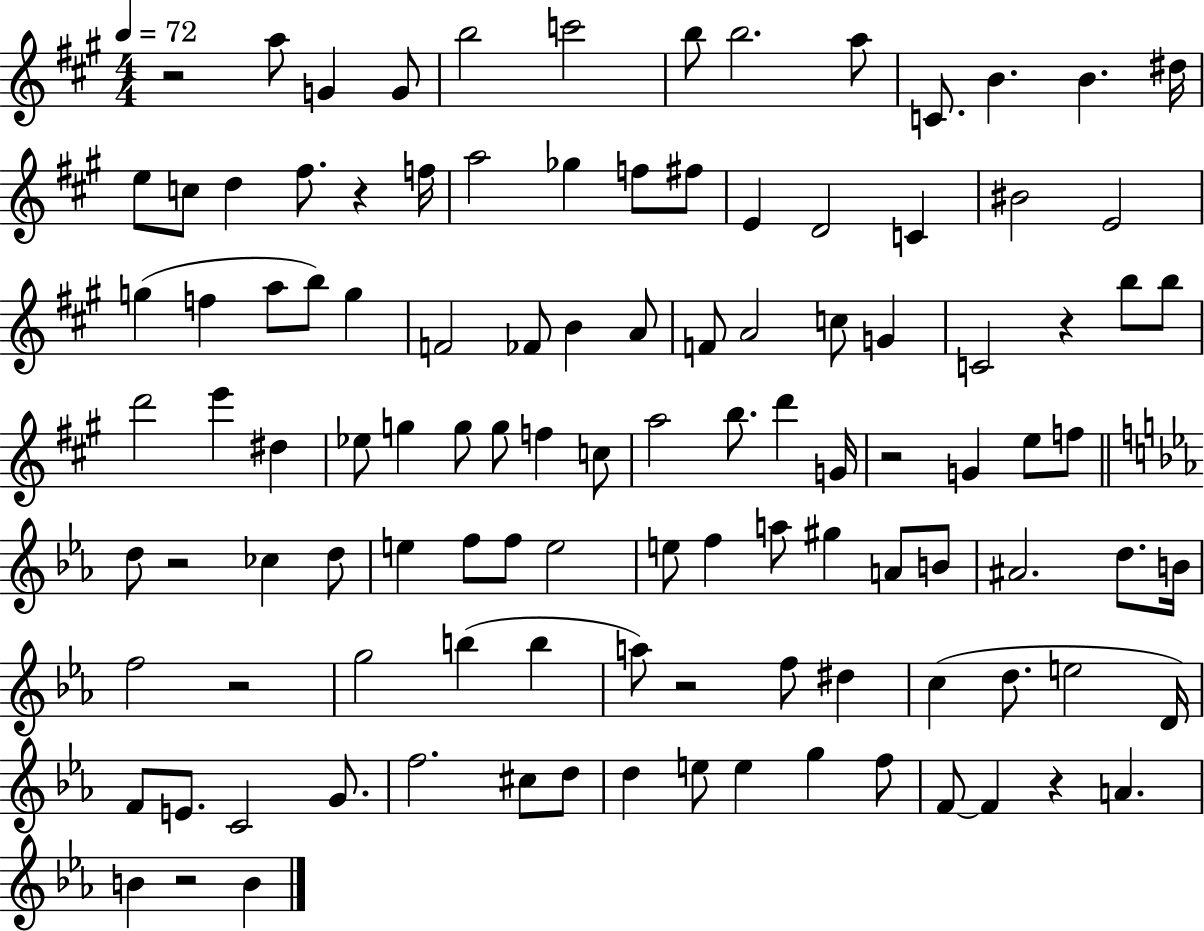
{
  \clef treble
  \numericTimeSignature
  \time 4/4
  \key a \major
  \tempo 4 = 72
  r2 a''8 g'4 g'8 | b''2 c'''2 | b''8 b''2. a''8 | c'8. b'4. b'4. dis''16 | \break e''8 c''8 d''4 fis''8. r4 f''16 | a''2 ges''4 f''8 fis''8 | e'4 d'2 c'4 | bis'2 e'2 | \break g''4( f''4 a''8 b''8) g''4 | f'2 fes'8 b'4 a'8 | f'8 a'2 c''8 g'4 | c'2 r4 b''8 b''8 | \break d'''2 e'''4 dis''4 | ees''8 g''4 g''8 g''8 f''4 c''8 | a''2 b''8. d'''4 g'16 | r2 g'4 e''8 f''8 | \break \bar "||" \break \key ees \major d''8 r2 ces''4 d''8 | e''4 f''8 f''8 e''2 | e''8 f''4 a''8 gis''4 a'8 b'8 | ais'2. d''8. b'16 | \break f''2 r2 | g''2 b''4( b''4 | a''8) r2 f''8 dis''4 | c''4( d''8. e''2 d'16) | \break f'8 e'8. c'2 g'8. | f''2. cis''8 d''8 | d''4 e''8 e''4 g''4 f''8 | f'8~ f'4 r4 a'4. | \break b'4 r2 b'4 | \bar "|."
}